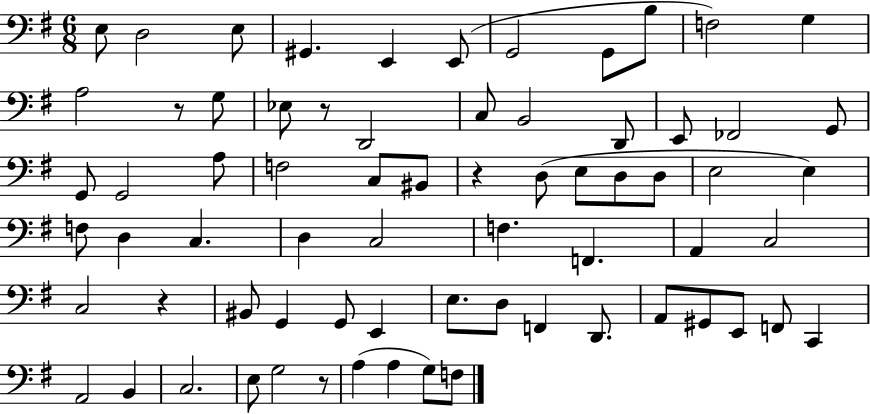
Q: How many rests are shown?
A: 5